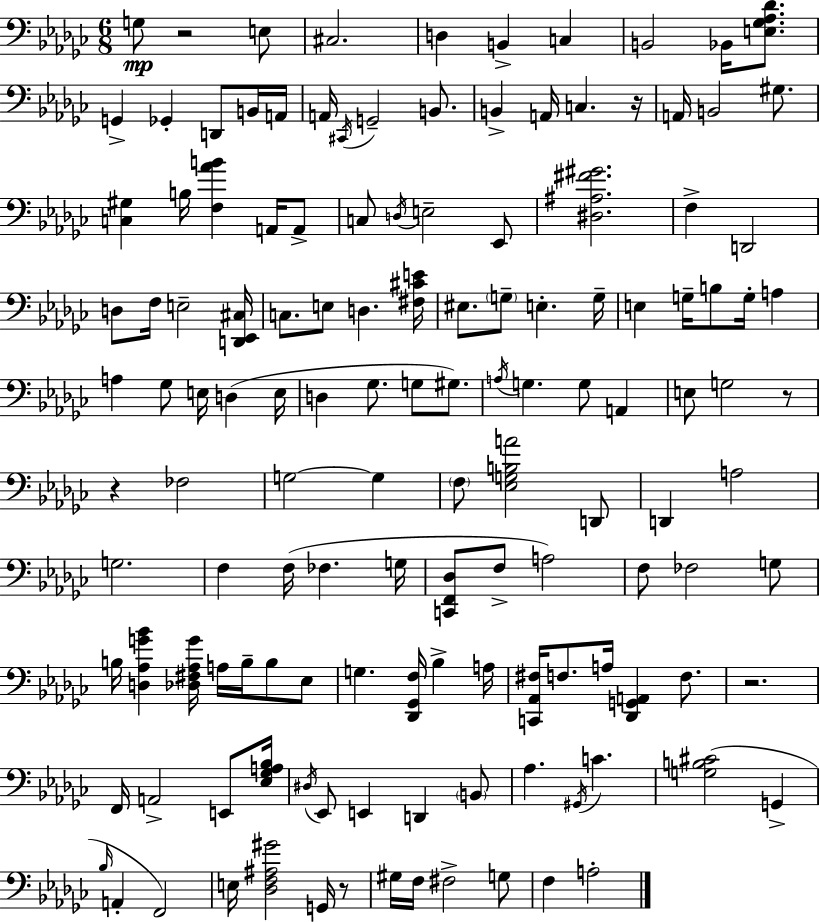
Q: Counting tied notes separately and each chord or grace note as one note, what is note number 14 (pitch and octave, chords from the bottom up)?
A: A2